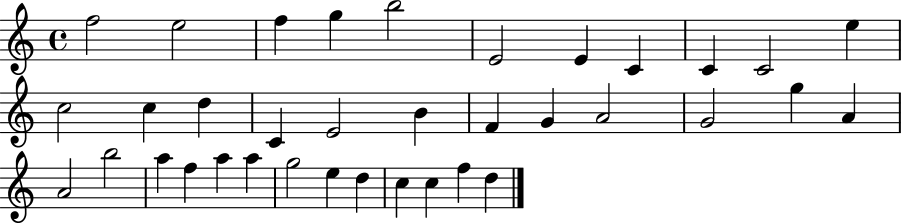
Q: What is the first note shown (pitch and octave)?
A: F5